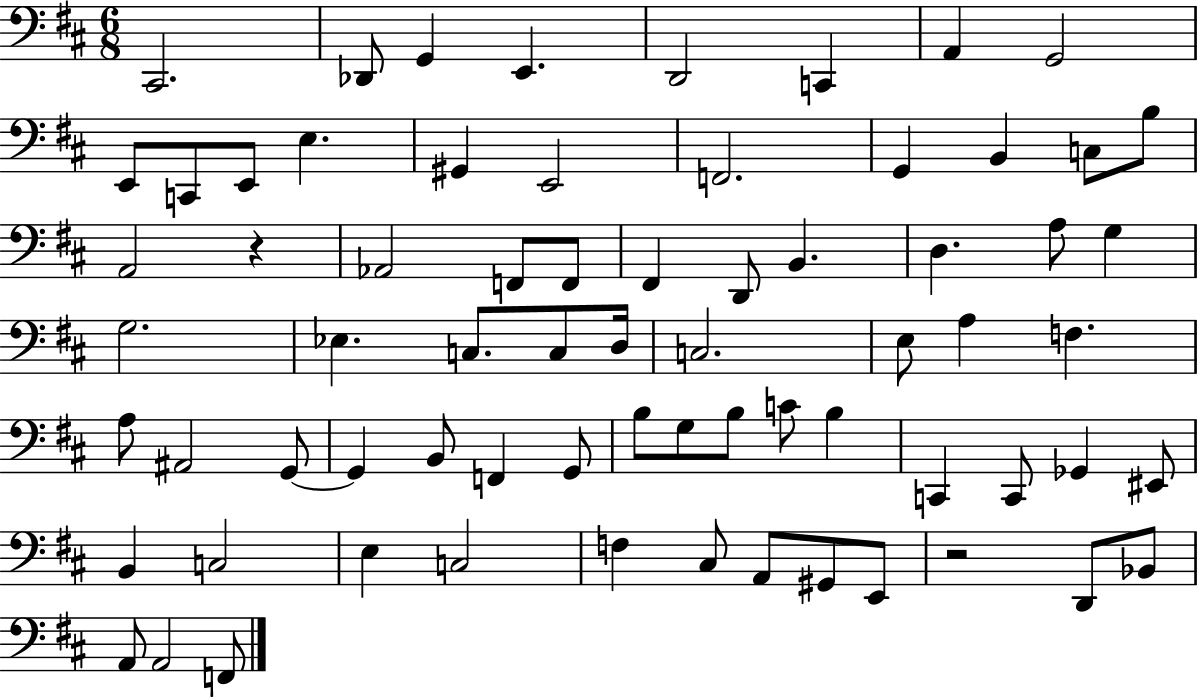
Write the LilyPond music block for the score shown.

{
  \clef bass
  \numericTimeSignature
  \time 6/8
  \key d \major
  cis,2. | des,8 g,4 e,4. | d,2 c,4 | a,4 g,2 | \break e,8 c,8 e,8 e4. | gis,4 e,2 | f,2. | g,4 b,4 c8 b8 | \break a,2 r4 | aes,2 f,8 f,8 | fis,4 d,8 b,4. | d4. a8 g4 | \break g2. | ees4. c8. c8 d16 | c2. | e8 a4 f4. | \break a8 ais,2 g,8~ | g,4 b,8 f,4 g,8 | b8 g8 b8 c'8 b4 | c,4 c,8 ges,4 eis,8 | \break b,4 c2 | e4 c2 | f4 cis8 a,8 gis,8 e,8 | r2 d,8 bes,8 | \break a,8 a,2 f,8 | \bar "|."
}